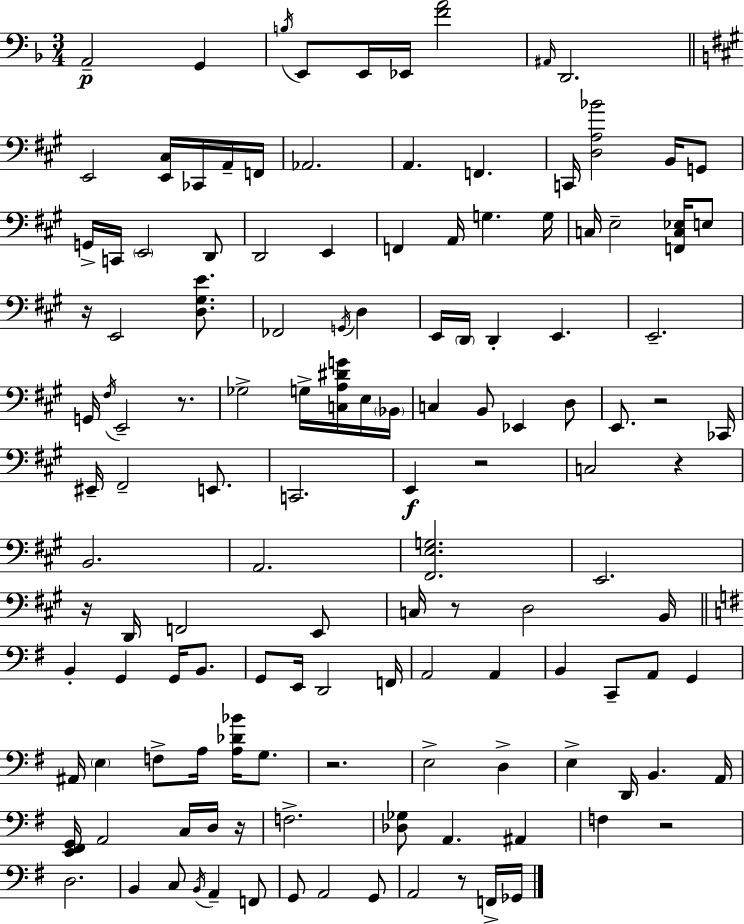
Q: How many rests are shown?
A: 11